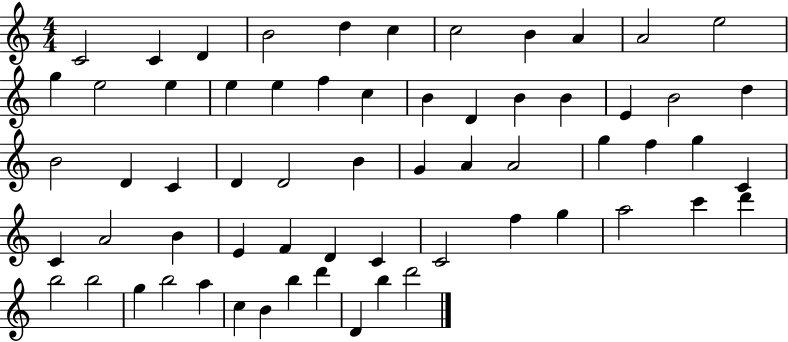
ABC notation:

X:1
T:
M:4/4
L:1/8
K:C
C4 C2 D2 | B4 d2 c2 | c4 B2 A2 | A4 e4 |
g2 e4 e2 | e2 e2 f2 c2 | B2 D2 B2 B2 | E2 B4 d2 |
B4 D2 C2 | D2 D4 B2 | G2 A2 A4 | g2 f2 g2 C2 |
C2 A4 B2 | E2 F2 D2 C2 | C4 f2 g2 | a4 c'2 d'2 |
b4 b4 | g2 b4 a2 | c2 B2 b2 d'2 | D2 b2 d'4 |]